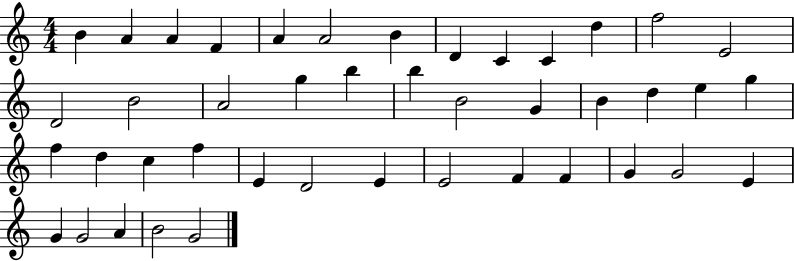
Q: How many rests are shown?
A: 0